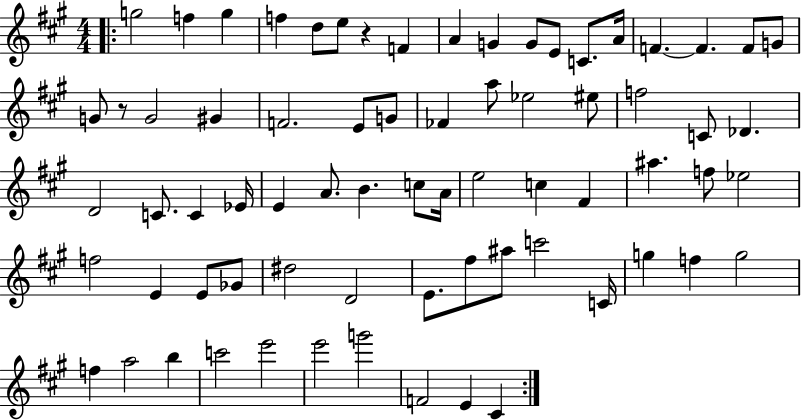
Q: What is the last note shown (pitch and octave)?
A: C#4